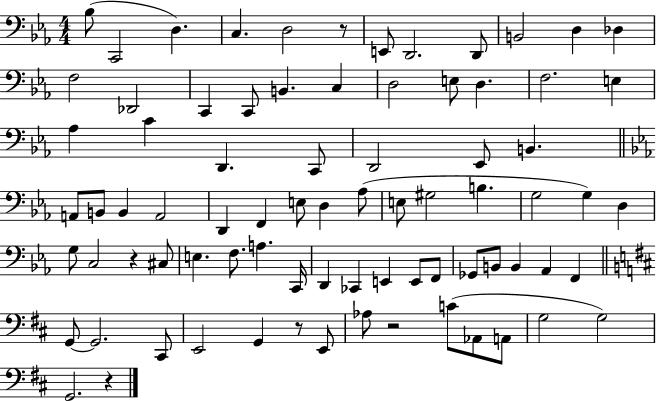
Bb3/e C2/h D3/q. C3/q. D3/h R/e E2/e D2/h. D2/e B2/h D3/q Db3/q F3/h Db2/h C2/q C2/e B2/q. C3/q D3/h E3/e D3/q. F3/h. E3/q Ab3/q C4/q D2/q. C2/e D2/h Eb2/e B2/q. A2/e B2/e B2/q A2/h D2/q F2/q E3/e D3/q Ab3/e E3/e G#3/h B3/q. G3/h G3/q D3/q G3/e C3/h R/q C#3/e E3/q. F3/e. A3/q. C2/s D2/q Cb2/q E2/q E2/e F2/e Gb2/e B2/e B2/q Ab2/q F2/q G2/e G2/h. C#2/e E2/h G2/q R/e E2/e Ab3/e R/h C4/e Ab2/e A2/e G3/h G3/h G2/h. R/q